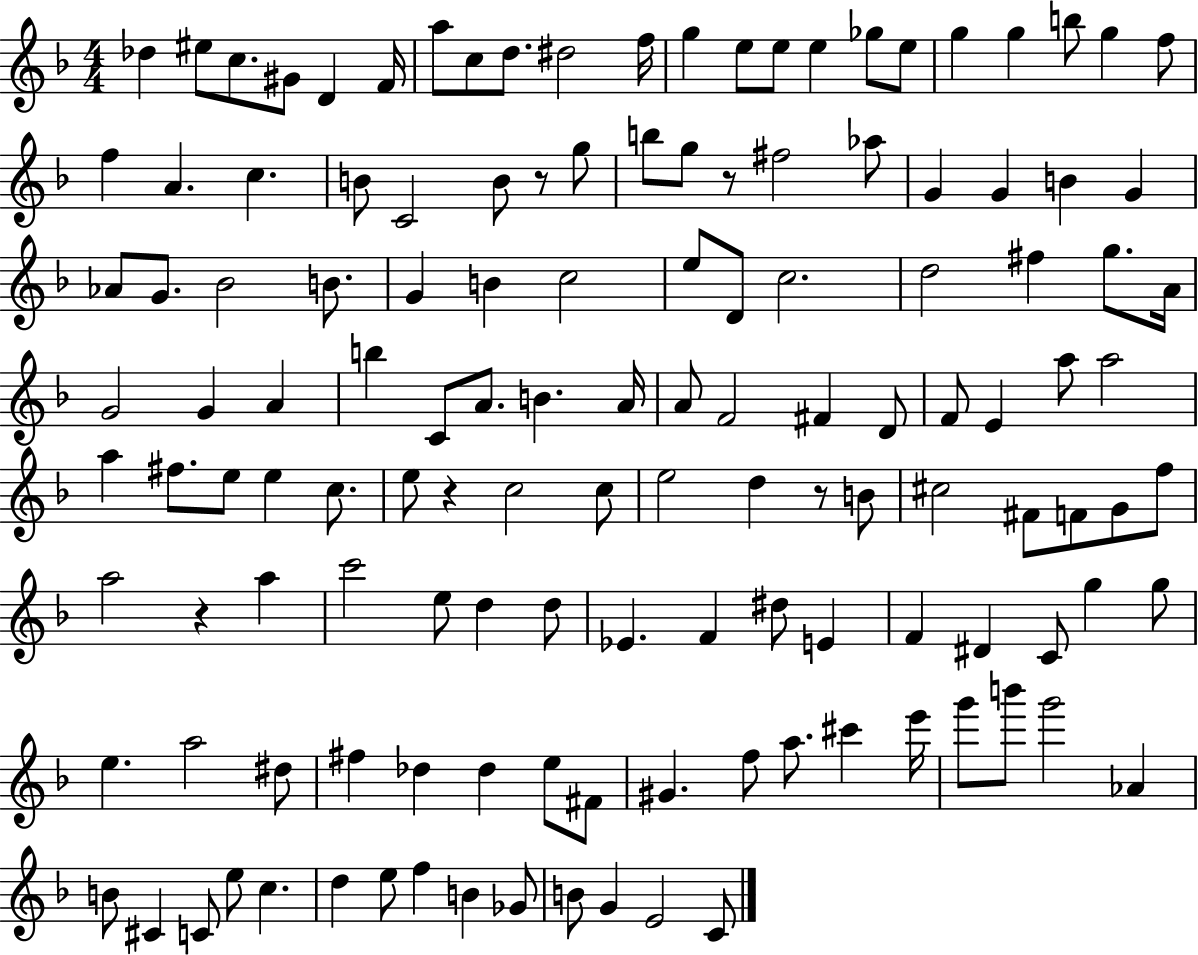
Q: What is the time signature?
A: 4/4